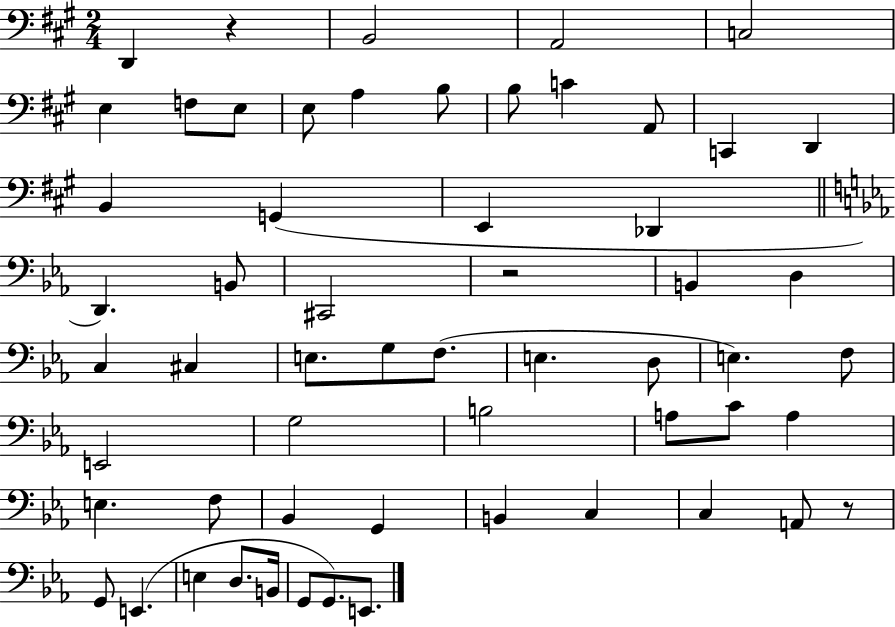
D2/q R/q B2/h A2/h C3/h E3/q F3/e E3/e E3/e A3/q B3/e B3/e C4/q A2/e C2/q D2/q B2/q G2/q E2/q Db2/q D2/q. B2/e C#2/h R/h B2/q D3/q C3/q C#3/q E3/e. G3/e F3/e. E3/q. D3/e E3/q. F3/e E2/h G3/h B3/h A3/e C4/e A3/q E3/q. F3/e Bb2/q G2/q B2/q C3/q C3/q A2/e R/e G2/e E2/q. E3/q D3/e. B2/s G2/e G2/e. E2/e.